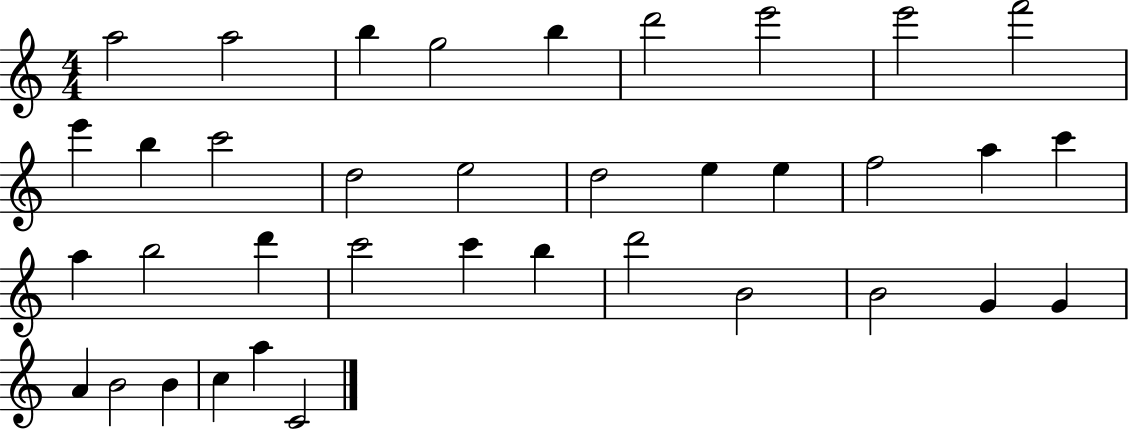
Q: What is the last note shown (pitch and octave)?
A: C4